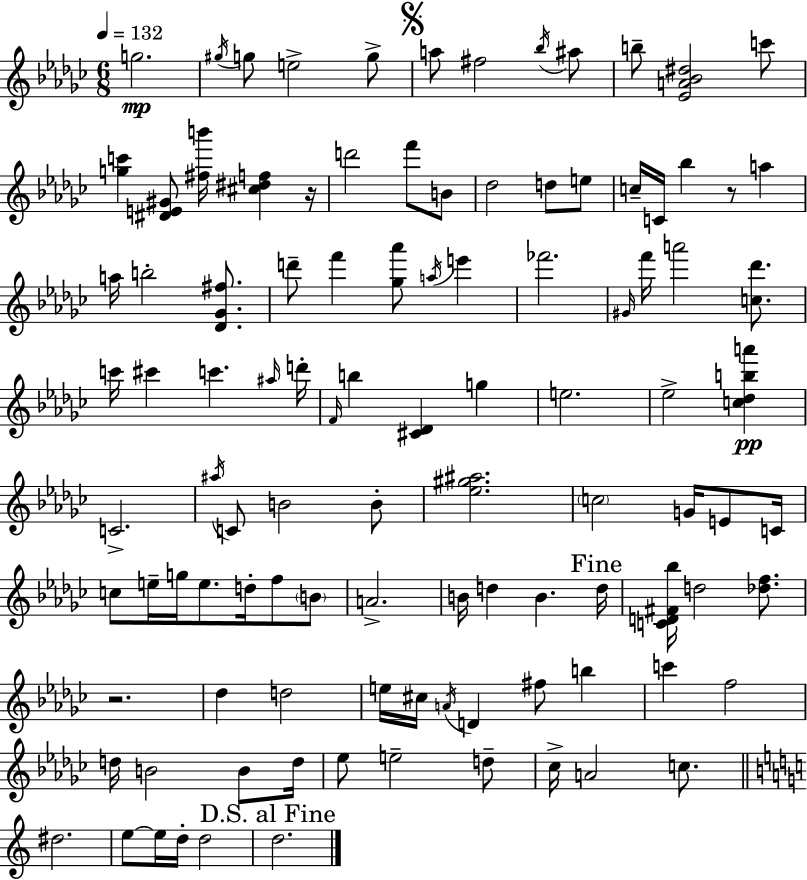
G5/h. {G#5/s} G5/e E5/h G5/e A5/e F#5/h {Bb5/s} A#5/e B5/e [Eb4,A4,Bb4,D#5]/h C6/e [G5,C6]/q [D#4,E4,G#4]/e [F#5,B6]/s [C#5,D#5,F5]/q R/s D6/h F6/e B4/e Db5/h D5/e E5/e C5/s C4/s Bb5/q R/e A5/q A5/s B5/h [Db4,Gb4,F#5]/e. D6/e F6/q [Gb5,Ab6]/e {A5/s} E6/q Fb6/h. {G#4/s} F6/s A6/h [C5,Db6]/e. C6/s C#6/q C6/q. {A#5/s} D6/s {F4/s} B5/q [C#4,Db4]/q G5/q E5/h. Eb5/h [C5,Db5,B5,A6]/q C4/h. {A#5/s} C4/e B4/h B4/e [Eb5,G#5,A#5]/h. C5/h G4/s E4/e C4/s C5/e E5/s G5/s E5/e. D5/s F5/e B4/e A4/h. B4/s D5/q B4/q. D5/s [C4,D4,F#4,Bb5]/s D5/h [Db5,F5]/e. R/h. Db5/q D5/h E5/s C#5/s {A4/s} D4/q F#5/e B5/q C6/q F5/h D5/s B4/h B4/e D5/s Eb5/e E5/h D5/e Cb5/s A4/h C5/e. D#5/h. E5/e E5/s D5/s D5/h D5/h.